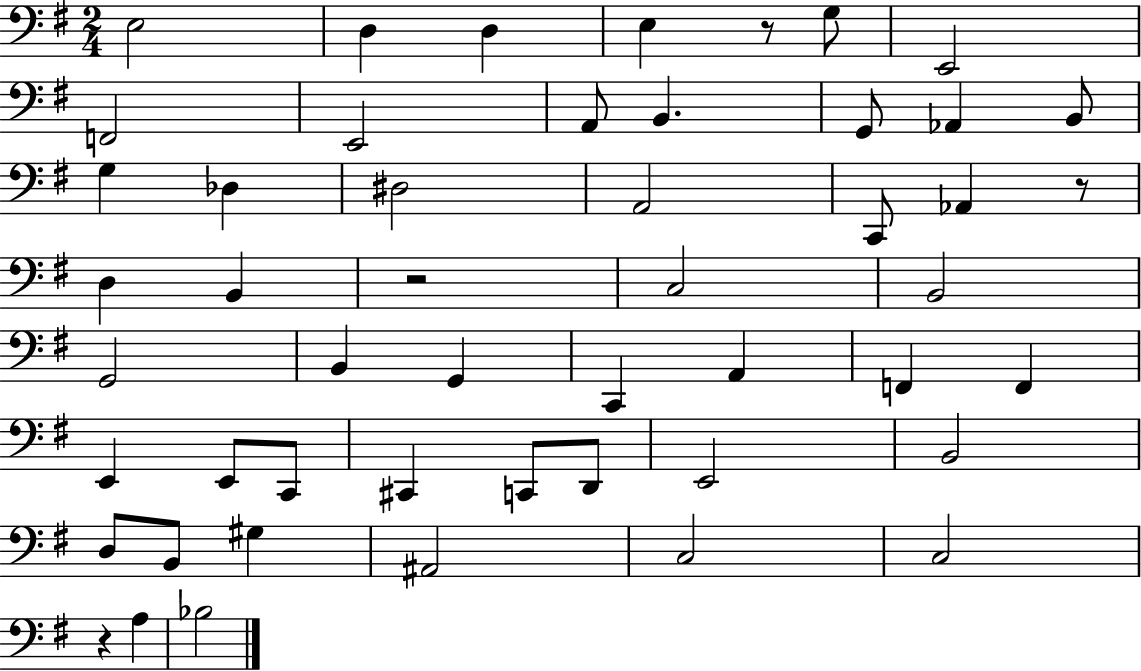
E3/h D3/q D3/q E3/q R/e G3/e E2/h F2/h E2/h A2/e B2/q. G2/e Ab2/q B2/e G3/q Db3/q D#3/h A2/h C2/e Ab2/q R/e D3/q B2/q R/h C3/h B2/h G2/h B2/q G2/q C2/q A2/q F2/q F2/q E2/q E2/e C2/e C#2/q C2/e D2/e E2/h B2/h D3/e B2/e G#3/q A#2/h C3/h C3/h R/q A3/q Bb3/h